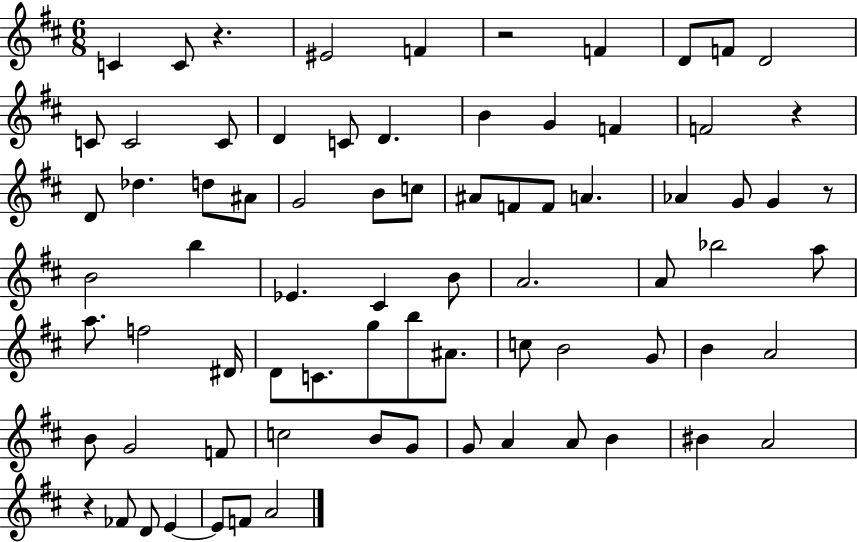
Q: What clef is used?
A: treble